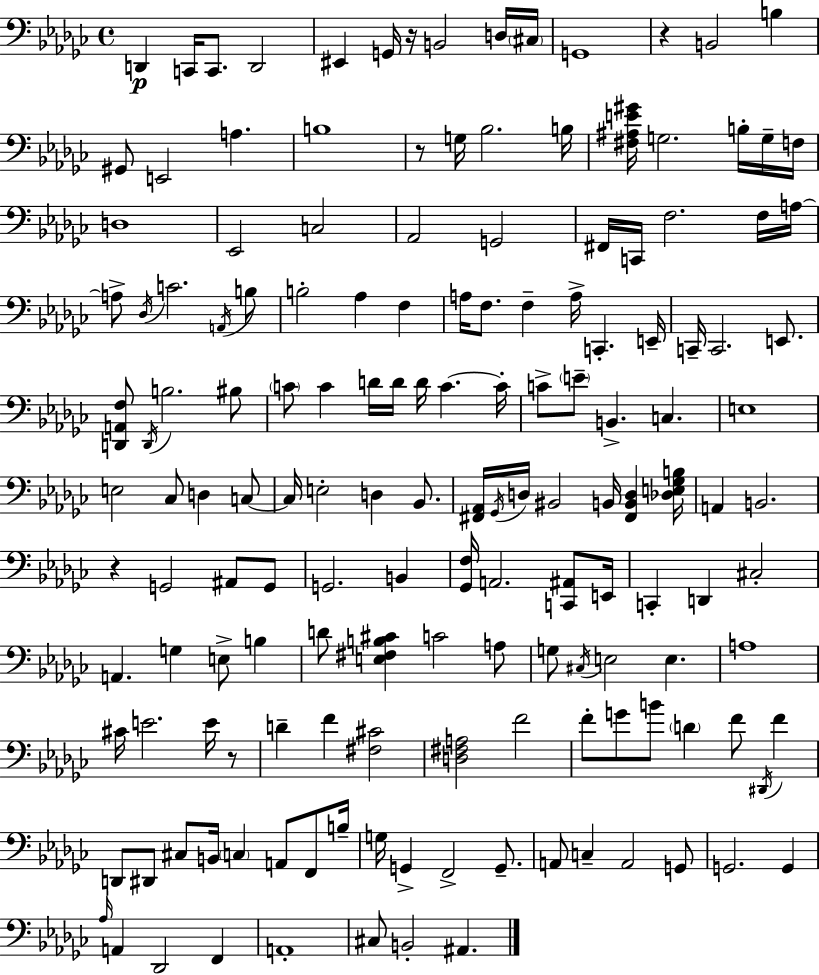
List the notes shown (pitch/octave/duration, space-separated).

D2/q C2/s C2/e. D2/h E#2/q G2/s R/s B2/h D3/s C#3/s G2/w R/q B2/h B3/q G#2/e E2/h A3/q. B3/w R/e G3/s Bb3/h. B3/s [F#3,A#3,E4,G#4]/s G3/h. B3/s G3/s F3/s D3/w Eb2/h C3/h Ab2/h G2/h F#2/s C2/s F3/h. F3/s A3/s A3/e {Db3/s} C4/h. {A2/s} B3/e B3/h Ab3/q F3/q A3/s F3/e. F3/q A3/s C2/q. E2/s C2/s C2/h. E2/e. [D2,A2,F3]/e {D2/s} B3/h. B#3/e C4/e C4/q D4/s D4/s D4/s C4/q. C4/s C4/e E4/e B2/q. C3/q. E3/w E3/h Cb3/e D3/q C3/e C3/s E3/h D3/q Bb2/e. [F#2,Ab2]/s {Gb2/s} D3/s B#2/h B2/s [F#2,B2,D3]/q [Db3,E3,Gb3,B3]/s A2/q B2/h. R/q G2/h A#2/e G2/e G2/h. B2/q [Gb2,F3]/s A2/h. [C2,A#2]/e E2/s C2/q D2/q C#3/h A2/q. G3/q E3/e B3/q D4/e [E3,F#3,B3,C#4]/q C4/h A3/e G3/e {C#3/s} E3/h E3/q. A3/w C#4/s E4/h. E4/s R/e D4/q F4/q [F#3,C#4]/h [D3,F#3,A3]/h F4/h F4/e G4/e B4/e D4/q F4/e {D#2/s} F4/q D2/e D#2/e C#3/e B2/s C3/q A2/e F2/e B3/s G3/s G2/q F2/h G2/e. A2/e C3/q A2/h G2/e G2/h. G2/q {Ab3/s} A2/q Db2/h F2/q A2/w C#3/e B2/h A#2/q.